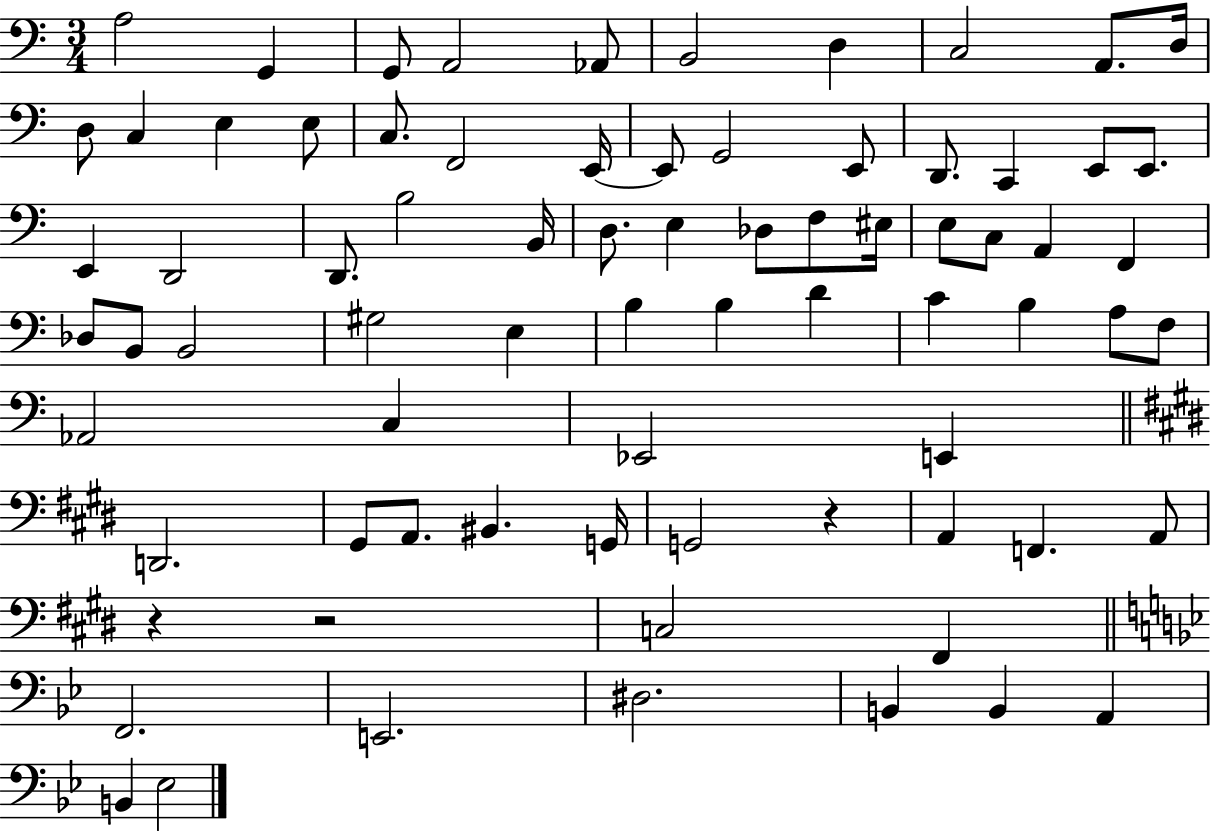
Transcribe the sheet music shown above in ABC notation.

X:1
T:
M:3/4
L:1/8
K:C clef=bass
A,4 G,,2 | G,, A,,4 _A,, | B,,4 D,2 | C,4 A,,3/2 D,/2 |
D, C,2 E,2 E, | C,3/2 F,,4 E,,/2- | E,, G,,4 E,, | D,,3/2 C,,2 E,, E,,3/2 |
E,,2 D,,4 | D,,3/2 B,4 B,,/2 | D,3/2 E,2 _D, F, ^E,/2 | E, C, A,,2 F,,2 |
_D, B,, B,,4 | ^G,4 E,2 | B,2 B,2 D2 | C2 B,2 A, F, |
_A,,4 C,2 | _E,,4 =E,,2 ||
K:E clef=bass
=D,,6 | G,, A,,3/2 ^B,,3 =G,,/2 | =G,,4 z2 | A,,2 =F,,3 A,, |
z2 z4 | =C,4 F,,2 ||
K:Bb clef=bass
F,,6 | =E,,6 | ^D,6 | =B,,2 =B,,2 A,,2 |
=B,,2 E,4 |]